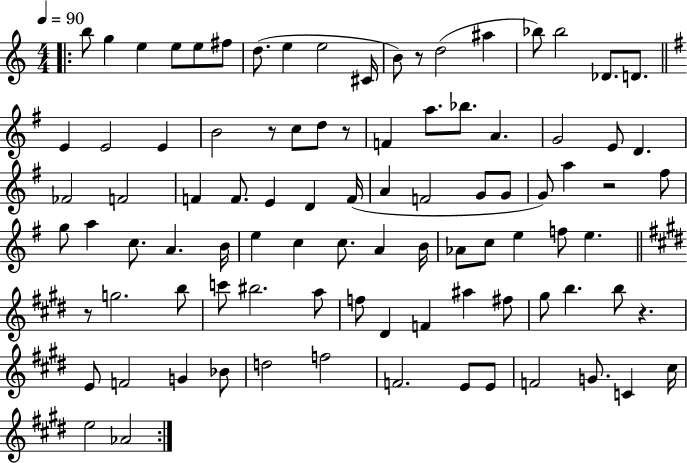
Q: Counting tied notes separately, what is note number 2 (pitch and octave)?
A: G5